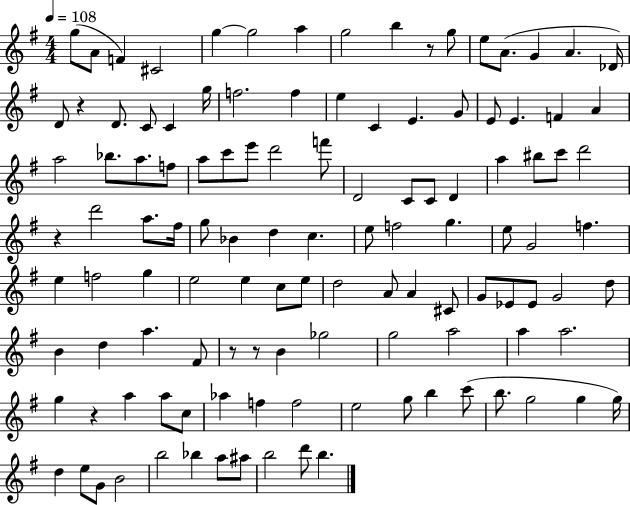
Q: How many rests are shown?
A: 6